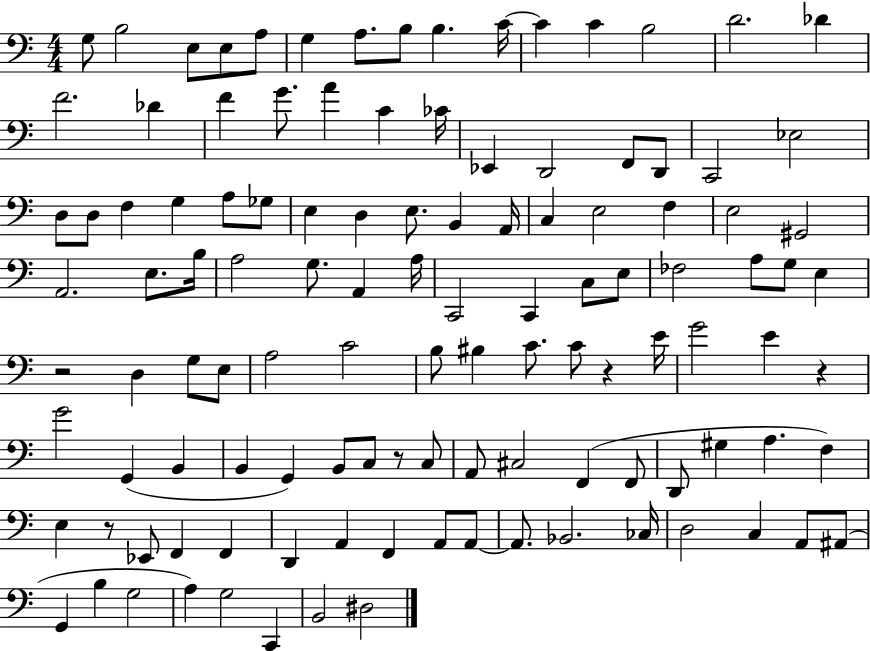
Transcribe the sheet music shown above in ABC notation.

X:1
T:
M:4/4
L:1/8
K:C clef=bass
G, B,4 E, E, A, | G,2 A,3/2 B, B,3 C/2- | C2 C2 B,4 | D6 _D2 |
F6 _D2 | F2 G3/2 A2 C2 _C/2 | _E,,2 D,,4 F,, D,, | C,,4 _E,4 |
D, D, F,2 G,2 A, _G, | E,2 D,2 E,3/2 B,,2 A,,/2 | C,2 E,4 F,2 | E,4 ^G,,4 |
A,,6 E,3/2 B,/2 | A,4 G,3/2 A,,2 A,/2 | C,,4 C,,2 C, E, | _F,4 A, G, E,2 |
z4 D,2 G, E, | A,4 C4 | B, ^B,2 C3/2 C z2 E/2 | G4 E2 z2 |
G4 (G,,2 B,,2 | B,,2 G,,2) B,, C, z C, | A,, ^C,4 (F,,2 F,, | D,, ^G,2 A,3 F,2) |
E,2 z _E,, F,,2 F,,2 | D,,2 A,,2 F,,2 A,, A,,- | A,,3/2 _B,,6 _C,/2 | D,4 C,2 A,, (^A,, |
G,,2 B,2 G,4 | A,2) G,4 C,,2 | B,,4 ^D,4 |]